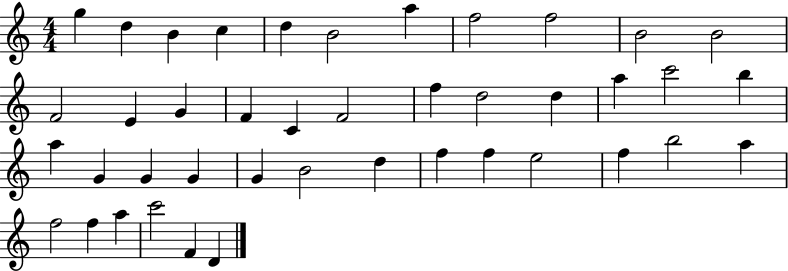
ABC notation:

X:1
T:
M:4/4
L:1/8
K:C
g2 d2 B2 c2 | d2 B4 a2 | f4 f4 | B4 B4 |
F4 E2 G2 | F2 C2 F4 | f2 d4 d2 | a2 c'4 b2 |
a2 G2 G2 G2 | G2 B4 d2 | f2 f2 e4 | f2 b4 a2 |
f4 f2 a2 | c'4 F2 D2 |]